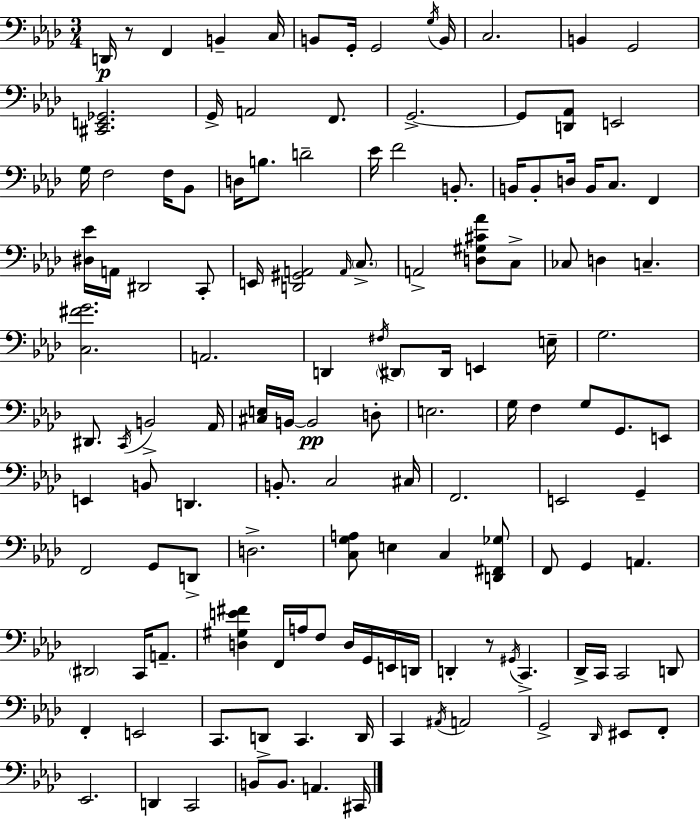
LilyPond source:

{
  \clef bass
  \numericTimeSignature
  \time 3/4
  \key aes \major
  d,16\p r8 f,4 b,4-- c16 | b,8 g,16-. g,2 \acciaccatura { g16 } b,16 | c2. | b,4 g,2 | \break <cis, e, ges,>2. | g,16-> a,2 f,8. | g,2.->~ | g,8 <d, aes,>8 e,2 | \break g16 f2 f16 bes,8 | d16 b8. d'2-- | ees'16 f'2 b,8.-. | b,16 b,8-. d16 b,16 c8. f,4 | \break <dis ees'>16 a,16 dis,2 c,8-. | e,16 <d, gis, a,>2 \grace { a,16 } \parenthesize c8.-> | a,2-> <d gis cis' aes'>8 c8-> | ces8 d4 c4.-- | \break <c fis' g'>2. | a,2. | d,4 \acciaccatura { fis16 } \parenthesize dis,8 dis,16 e,4 e16-- | g2. | \break dis,8. \acciaccatura { c,16 } b,2-> aes,16 | <cis e>16 b,16~ b,2\pp d8-. | e2. | g16 f4 g8 g,8. e,8 | \break e,4 b,8 d,4. | b,8.-. c2 cis16 | f,2. | e,2 g,4-- | \break f,2 g,8 d,8-> | d2.-> | <c g a>8 e4 c4 <d, fis, ges>8 | f,8 g,4 a,4. | \break \parenthesize dis,2 c,16 a,8.-- | <d gis e' fis'>4 f,16 a16 f8 d16 g,16 e,16 d,16 | d,4-. r8 \acciaccatura { gis,16 } c,4.-> | des,16-> c,16 c,2 d,8 | \break f,4-. e,2 | c,8. d,8-> c,4. d,16 | c,4 \acciaccatura { ais,16 } a,2 | g,2-> \grace { des,16 } eis,8 f,8-. | \break ees,2. | d,4 c,2 | b,8 b,8. a,4. cis,16 | \bar "|."
}